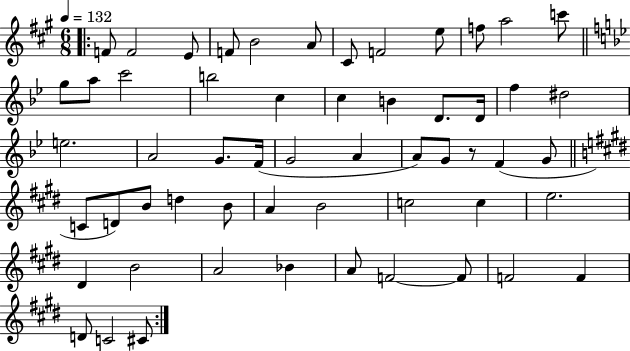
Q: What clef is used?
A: treble